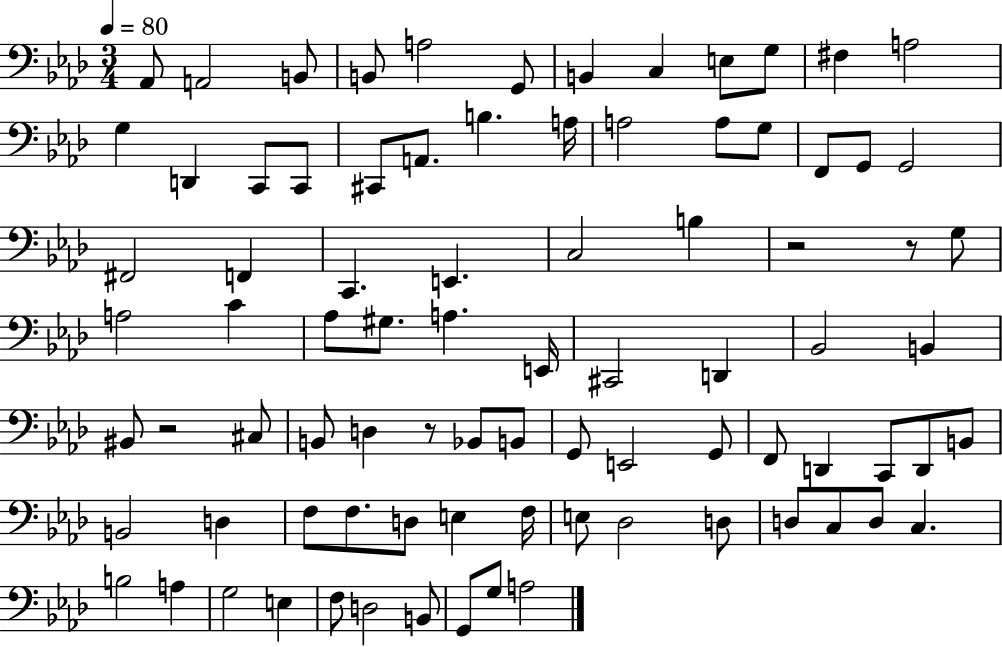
X:1
T:
M:3/4
L:1/8
Q:1/4=80
K:Ab clef=bass
A,, =A,,4 =B,, | =B,, =A,4 G,, | =B,,2 C,2 =E, G, | ^F,2 =A,4 |
G,2 =D,,2 C,, C,, | ^C,, =A,,3/2 =B,3 =A,/2 | =A,4 =A, G, | F,, G,, G,,4 |
^F,,4 =F,,2 | C,,3 =E,,3 | C,4 =B,2 | z4 z G, |
=A,4 C2 | A, ^G,3/2 =A,3 =E,,/2 | ^C,,4 =D,,2 | B,,4 =B,,2 |
^B,, z4 ^C, | =B,, =D,2 z _B,, =B,, | G,, =E,,4 G,, | F,, =D,,2 C,, =D,, =B,, |
=B,,4 =D,2 | F, F,3/2 =D, =E,2 F,/2 | =E, D,4 =D, | =D, C, =D, C,3 |
=B,4 =A,2 | G,4 =E,2 | F, =D,4 =B,, | G,, G, =A,4 |]